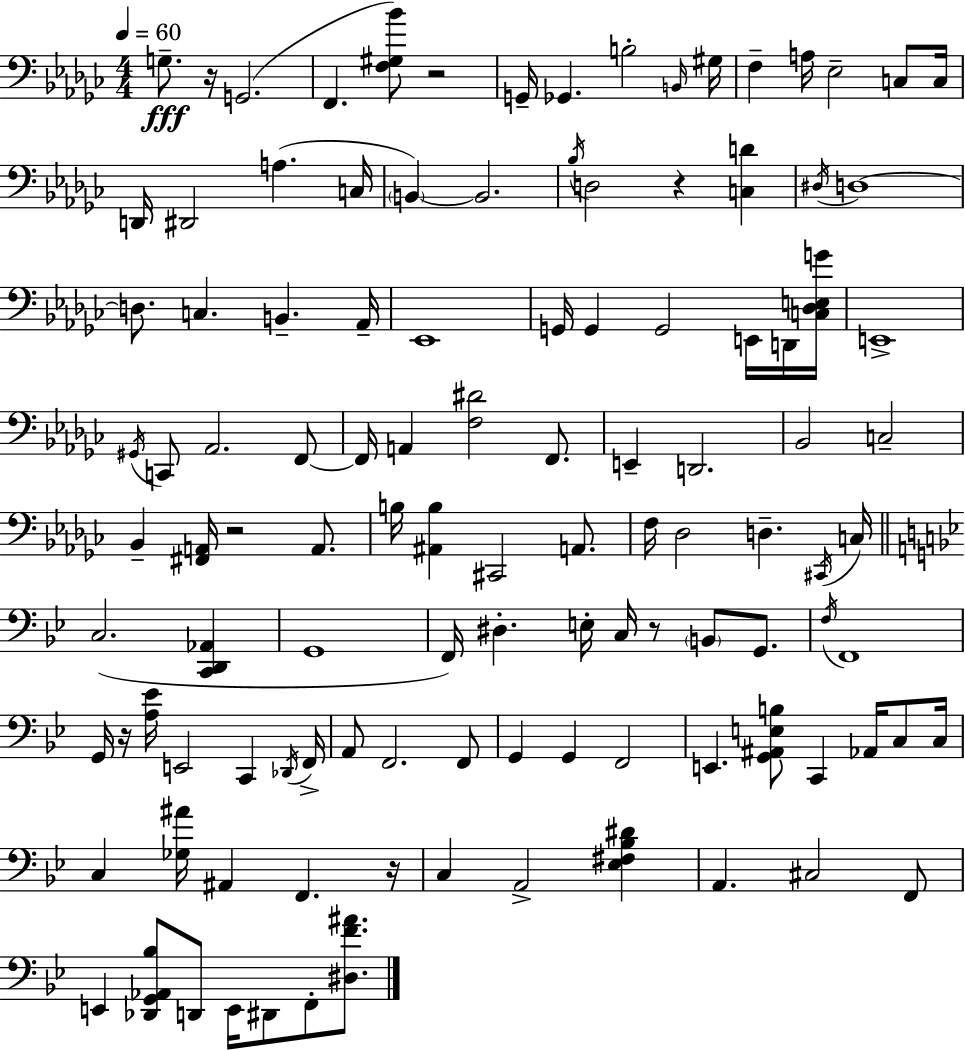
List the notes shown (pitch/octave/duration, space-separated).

G3/e. R/s G2/h. F2/q. [F3,G#3,Bb4]/e R/h G2/s Gb2/q. B3/h {B2/s} G#3/s F3/q A3/s Eb3/h C3/e C3/s D2/s D#2/h A3/q. C3/s B2/q B2/h. {Bb3/s} D3/h R/q [C3,D4]/q {D#3/s} D3/w D3/e. C3/q. B2/q. Ab2/s Eb2/w G2/s G2/q G2/h E2/s D2/s [C3,Db3,E3,G4]/s E2/w {G#2/s} C2/e Ab2/h. F2/e F2/s A2/q [F3,D#4]/h F2/e. E2/q D2/h. Bb2/h C3/h Bb2/q [F#2,A2]/s R/h A2/e. B3/s [A#2,B3]/q C#2/h A2/e. F3/s Db3/h D3/q. {C#2/s} C3/s C3/h. [C2,D2,Ab2]/q G2/w F2/s D#3/q. E3/s C3/s R/e B2/e G2/e. {F3/s} F2/w G2/s R/s [A3,Eb4]/s E2/h C2/q {Db2/s} F2/s A2/e F2/h. F2/e G2/q G2/q F2/h E2/q. [G2,A#2,E3,B3]/e C2/q Ab2/s C3/e C3/s C3/q [Gb3,A#4]/s A#2/q F2/q. R/s C3/q A2/h [Eb3,F#3,Bb3,D#4]/q A2/q. C#3/h F2/e E2/q [Db2,G2,Ab2,Bb3]/e D2/e E2/s D#2/e F2/e [D#3,F4,A#4]/e.